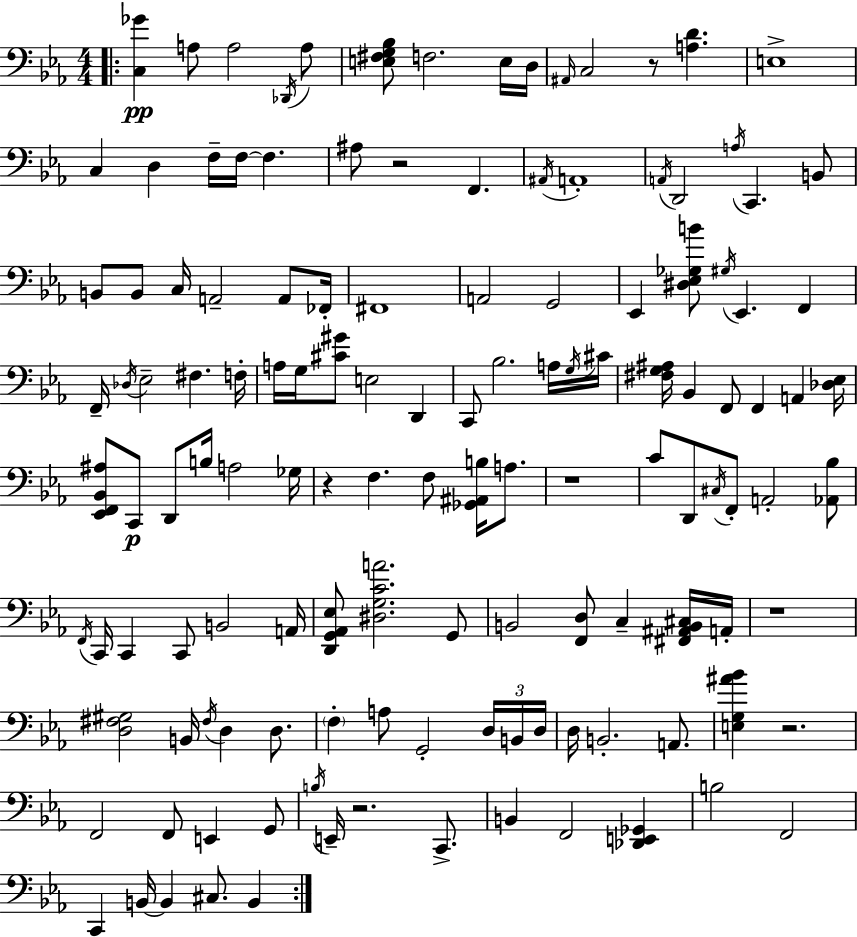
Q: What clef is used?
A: bass